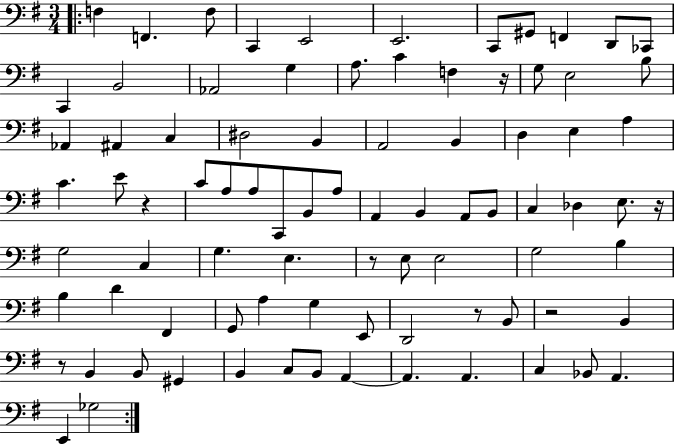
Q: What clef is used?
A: bass